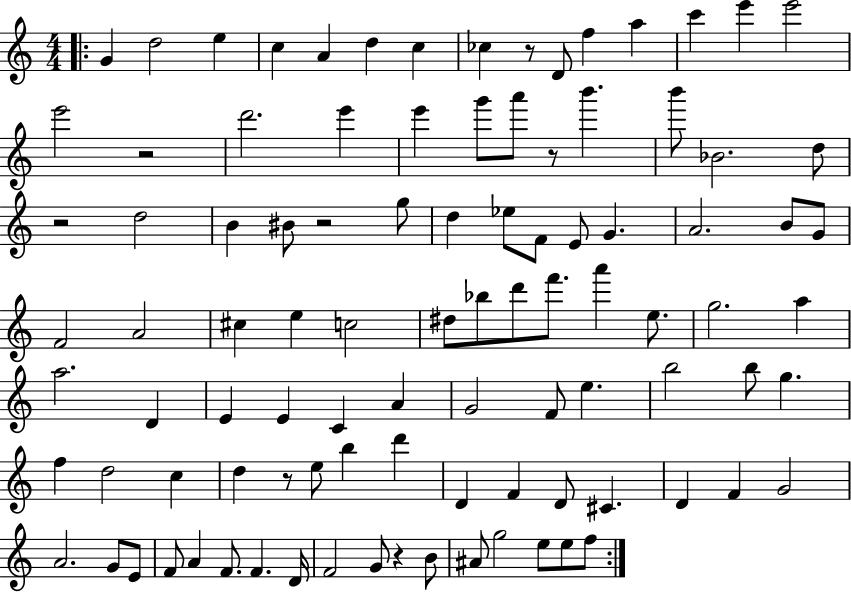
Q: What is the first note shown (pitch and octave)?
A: G4